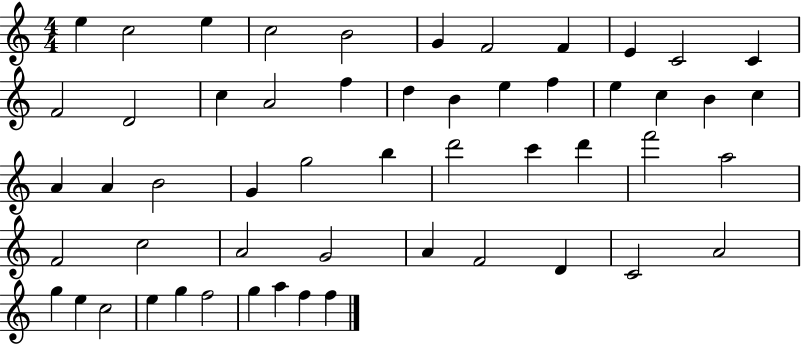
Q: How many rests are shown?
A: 0